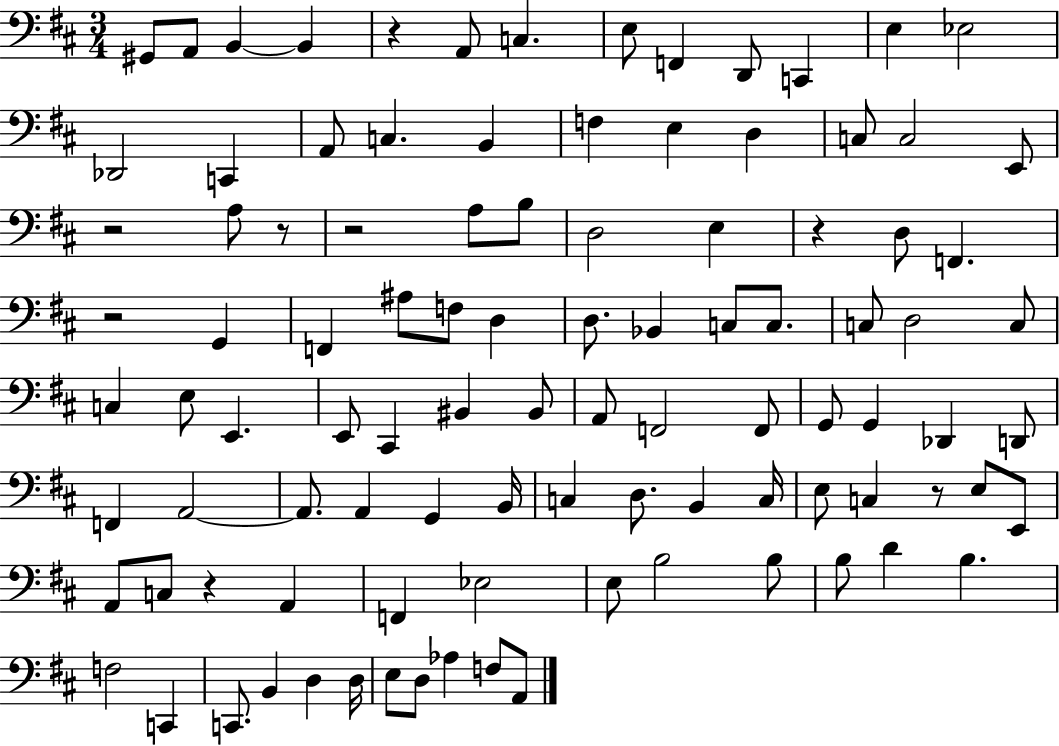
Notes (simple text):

G#2/e A2/e B2/q B2/q R/q A2/e C3/q. E3/e F2/q D2/e C2/q E3/q Eb3/h Db2/h C2/q A2/e C3/q. B2/q F3/q E3/q D3/q C3/e C3/h E2/e R/h A3/e R/e R/h A3/e B3/e D3/h E3/q R/q D3/e F2/q. R/h G2/q F2/q A#3/e F3/e D3/q D3/e. Bb2/q C3/e C3/e. C3/e D3/h C3/e C3/q E3/e E2/q. E2/e C#2/q B#2/q B#2/e A2/e F2/h F2/e G2/e G2/q Db2/q D2/e F2/q A2/h A2/e. A2/q G2/q B2/s C3/q D3/e. B2/q C3/s E3/e C3/q R/e E3/e E2/e A2/e C3/e R/q A2/q F2/q Eb3/h E3/e B3/h B3/e B3/e D4/q B3/q. F3/h C2/q C2/e. B2/q D3/q D3/s E3/e D3/e Ab3/q F3/e A2/e